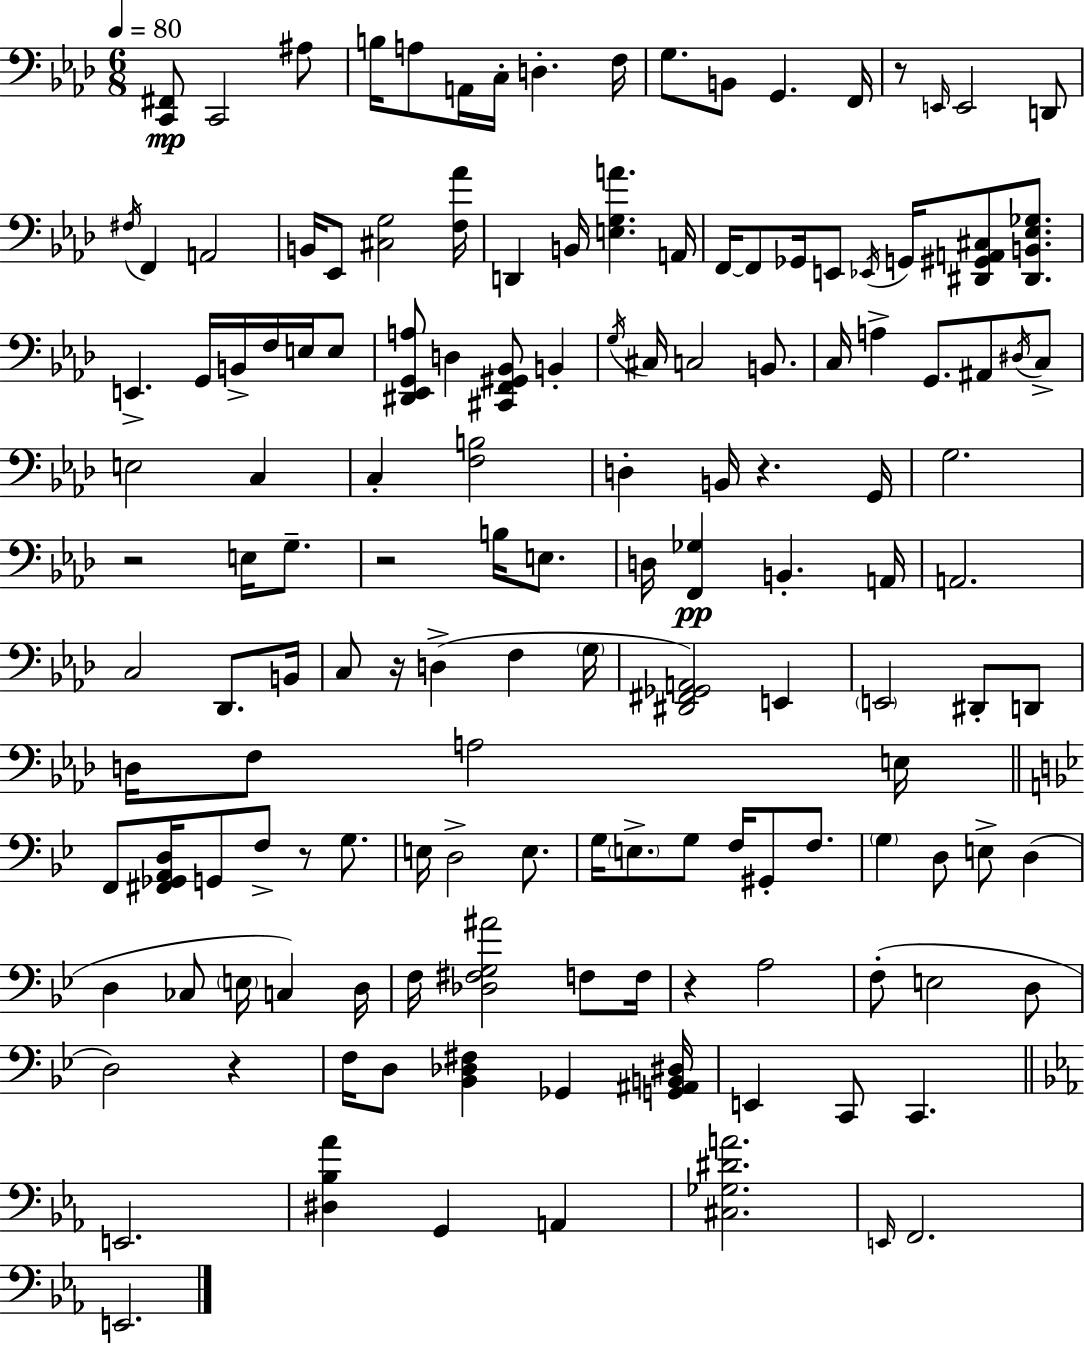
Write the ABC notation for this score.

X:1
T:
M:6/8
L:1/8
Q:1/4=80
K:Fm clef=bass
!mp![C,,^F,,] C,,4 ^A, | =B,/2 =A, =A,,/2 .C,/2 .=D,3 F,/2 | G,3/2 =B,, G,,3 F,,/2 | z {=E,,/2} =E,,4 =D,, |
{/^F,/2} =F,,2 =A,,4 | =B,,/2 E,, [^C,G,]4 [F,A]/2 | =D,,2 =B,,/2 [=E,G,=A]3 =A,,/2 | F,,/2- F,, _G,,/2 =E,, {/_E,,/2} =G,,/2 [^D,,^G,,=A,,^C,] [^D,,=B,,_E,_G,]3/2 |
!accent!=E,,3 G,,/2 !accent!=B,,/2 F,/2 =E,/2 =E, | [^D,,E,,G,,=A,] =D,2 [^C,,F,,^G,,B,,] .=B,,2 | {/G,/2} ^C,/2 =C,4 =B,,3/2 | C,/2 !accent!=A,2 G,,3/2 ^A,, {/^D,/2} !accent!C, |
=E,4 C,2 | .C,2 [F,=B,]4 | .=D,2 =B,,/2 z3 G,,/2 | G,6 |
z4 =E,/2 !tenuto!G,3/2 | z4 =B,/2 =E,3/2 | =D,/2 !pp![F,,_G,]2 .=B,,3 =A,,/2 | =A,,6 |
C,4 D,,3/2 =B,,/2 | C, z/2 (!accent!=D,2 F,2 G,/2 | [^D,,^F,,_G,,=A,,]4) =E,,2 | =E,,4 .^D,, =D,, |
=D,/2 F, =A,4 =E,/2 ||
K:Gm clef=bass
F,, [^F,,_G,,A,,D,]/2 =G,, !accent!=F, z =G,3/2 | =E,/2 !accent!D,4 =E,3/2 | G,/2 !accent!=E,3/2 G, F,/2 .^G,, F,3/2 | G,2 D, !accent!=E, (D,2 |
D,2 _C, =E,/2 =C,2) D,/2 | F,/2 [_D,^F,G,^A]4 =F, =F,/2 | z2 A,4 | (.F, =E,4 D, |
D,4) z2 | F,/2 D, [B,,_D,^F,]2 _G,,2 [=G,,^A,,=B,,^D,]/2 | =E,,2 C,, C,,3 ||
K:Cm clef=bass
=E,,6 | [^D,B,A]2 G,,2 =A,,2 | [^C,_G,^D=A]6 | {=E,,/2} F,,6 |
=E,,6 |]